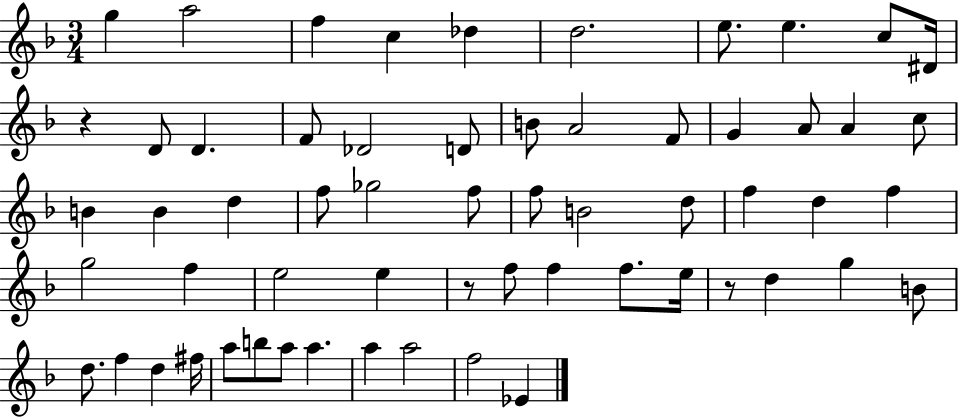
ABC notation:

X:1
T:
M:3/4
L:1/8
K:F
g2 a4 | f2 c2 _d2 | d6 | e3/2 e3 c ^D/2 |
z2 D D3 | F _D4 =D | =B A4 F | G2 A A2 c |
=B2 =B2 d2 | f _g4 f | f =B4 d | f2 d2 f2 |
g4 f2 | e4 e2 | z f f2 f3/2 e/2 | z d2 g2 =B |
d3/2 f2 d2 ^f/2 | a =b a a3 | a2 a4 | f4 _E2 |]